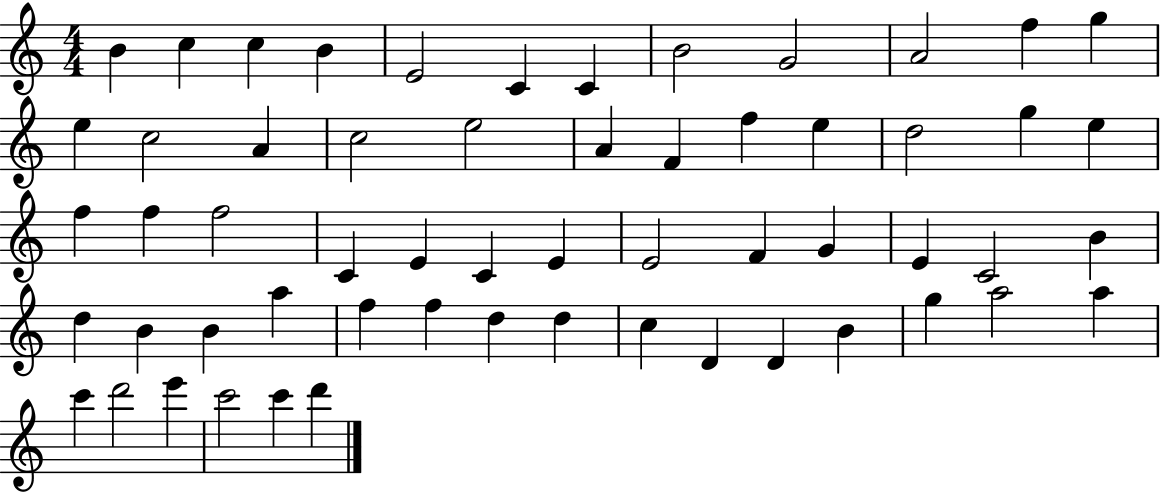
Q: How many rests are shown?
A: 0